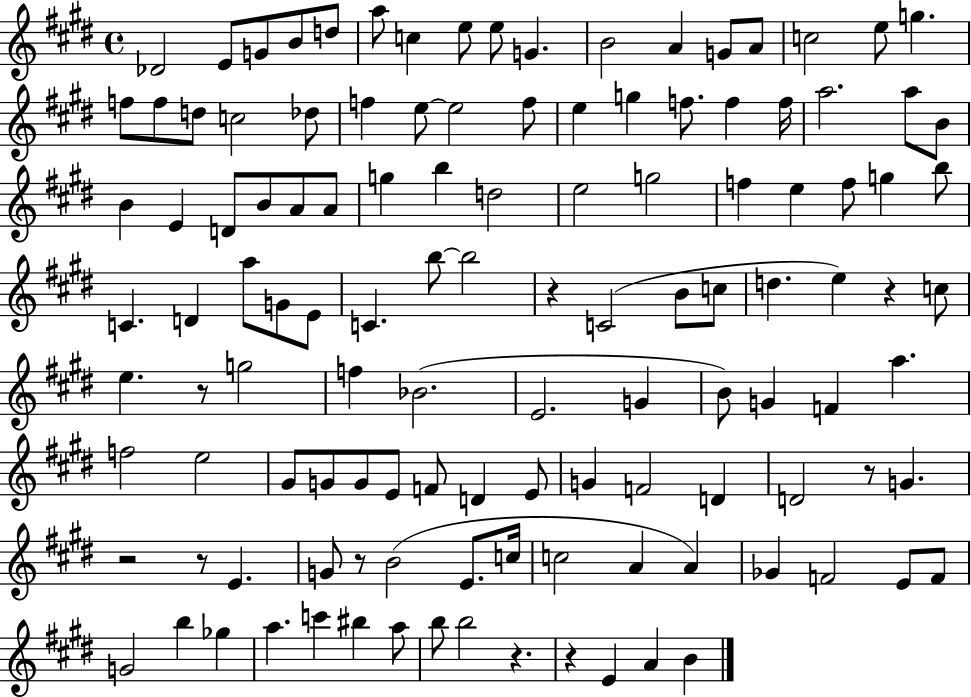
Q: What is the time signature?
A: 4/4